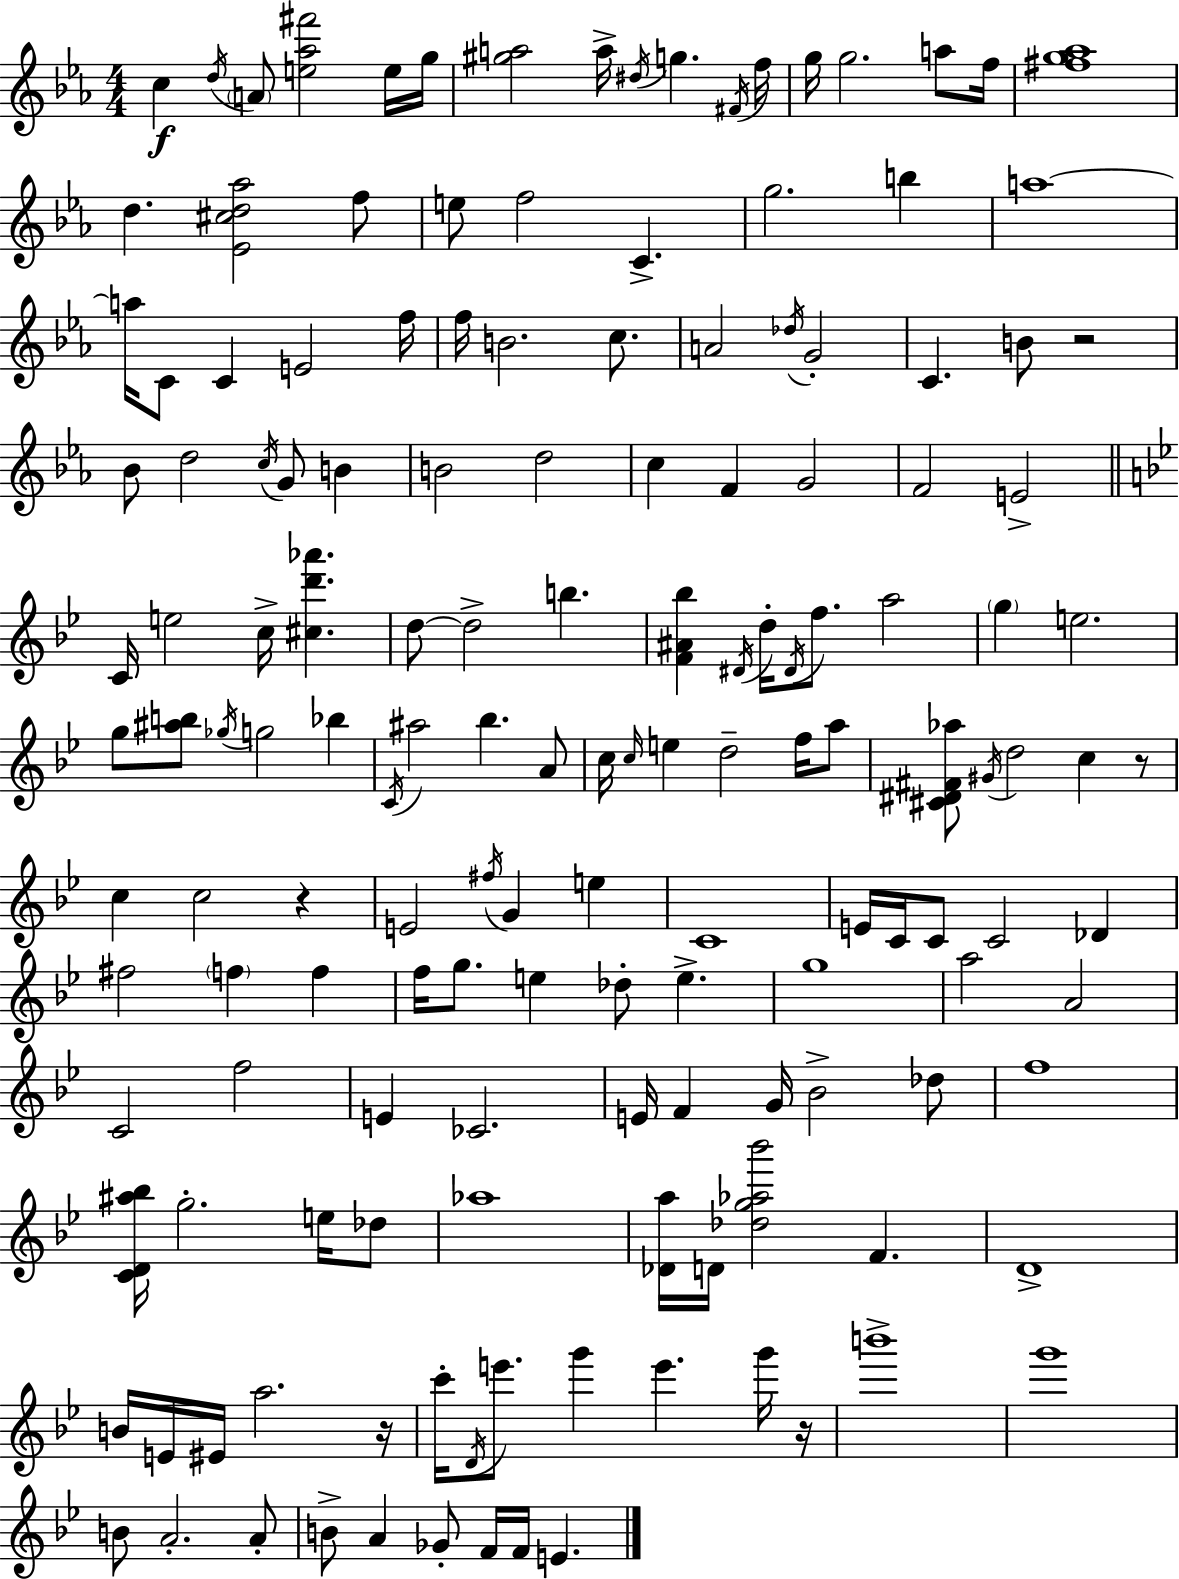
C5/q {D5/s} A4/e [E5,Ab5,F#6]/h E5/s G5/s [G#5,A5]/h A5/s {D#5/s} G5/q. {F#4/s} F5/s G5/s G5/h. A5/e F5/s [F#5,G5,Ab5]/w D5/q. [Eb4,C#5,D5,Ab5]/h F5/e E5/e F5/h C4/q. G5/h. B5/q A5/w A5/s C4/e C4/q E4/h F5/s F5/s B4/h. C5/e. A4/h {Db5/s} G4/h C4/q. B4/e R/h Bb4/e D5/h {C5/s} G4/e B4/q B4/h D5/h C5/q F4/q G4/h F4/h E4/h C4/s E5/h C5/s [C#5,D6,Ab6]/q. D5/e D5/h B5/q. [F4,A#4,Bb5]/q {D#4/s} D5/s {D#4/s} F5/e. A5/h G5/q E5/h. G5/e [A#5,B5]/e {Gb5/s} G5/h Bb5/q {C4/s} A#5/h Bb5/q. A4/e C5/s {C5/s} E5/q D5/h F5/s A5/e [C#4,D#4,F#4,Ab5]/e {G#4/s} D5/h C5/q R/e C5/q C5/h R/q E4/h {F#5/s} G4/q E5/q C4/w E4/s C4/s C4/e C4/h Db4/q F#5/h F5/q F5/q F5/s G5/e. E5/q Db5/e E5/q. G5/w A5/h A4/h C4/h F5/h E4/q Cb4/h. E4/s F4/q G4/s Bb4/h Db5/e F5/w [C4,D4,A#5,Bb5]/s G5/h. E5/s Db5/e Ab5/w [Db4,A5]/s D4/s [Db5,G5,Ab5,Bb6]/h F4/q. D4/w B4/s E4/s E#4/s A5/h. R/s C6/s {D4/s} E6/e. G6/q E6/q. G6/s R/s B6/w G6/w B4/e A4/h. A4/e B4/e A4/q Gb4/e F4/s F4/s E4/q.